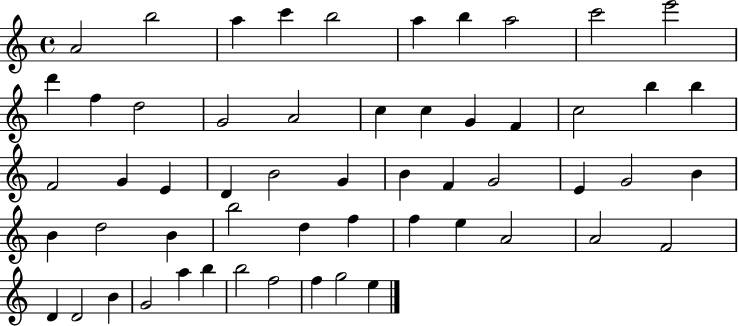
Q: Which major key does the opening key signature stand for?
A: C major